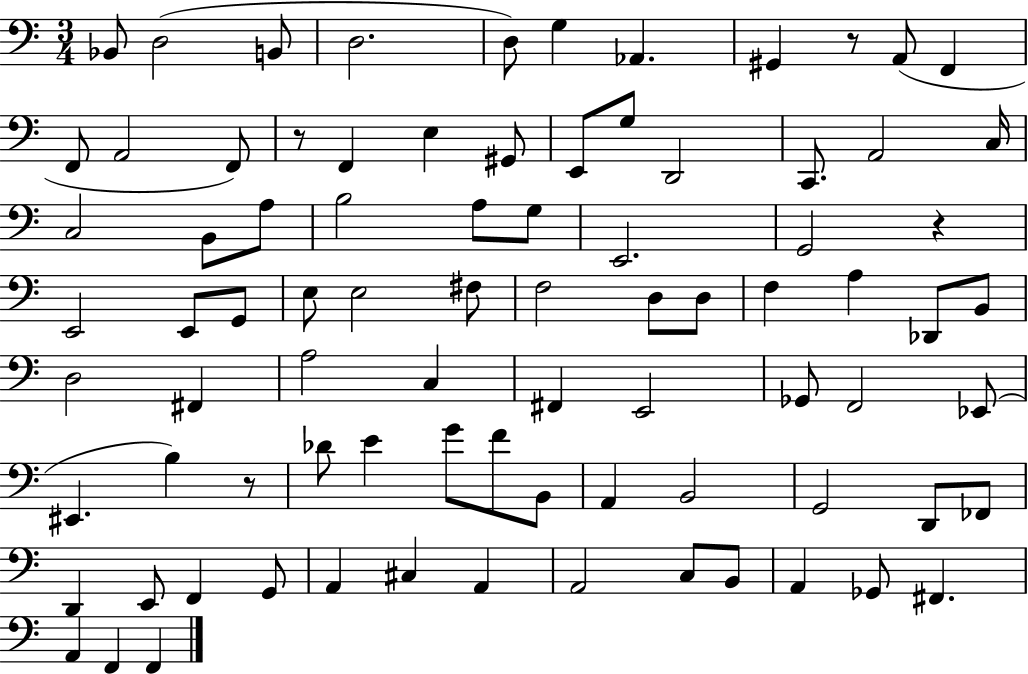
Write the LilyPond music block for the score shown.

{
  \clef bass
  \numericTimeSignature
  \time 3/4
  \key c \major
  bes,8 d2( b,8 | d2. | d8) g4 aes,4. | gis,4 r8 a,8( f,4 | \break f,8 a,2 f,8) | r8 f,4 e4 gis,8 | e,8 g8 d,2 | c,8. a,2 c16 | \break c2 b,8 a8 | b2 a8 g8 | e,2. | g,2 r4 | \break e,2 e,8 g,8 | e8 e2 fis8 | f2 d8 d8 | f4 a4 des,8 b,8 | \break d2 fis,4 | a2 c4 | fis,4 e,2 | ges,8 f,2 ees,8( | \break eis,4. b4) r8 | des'8 e'4 g'8 f'8 b,8 | a,4 b,2 | g,2 d,8 fes,8 | \break d,4 e,8 f,4 g,8 | a,4 cis4 a,4 | a,2 c8 b,8 | a,4 ges,8 fis,4. | \break a,4 f,4 f,4 | \bar "|."
}